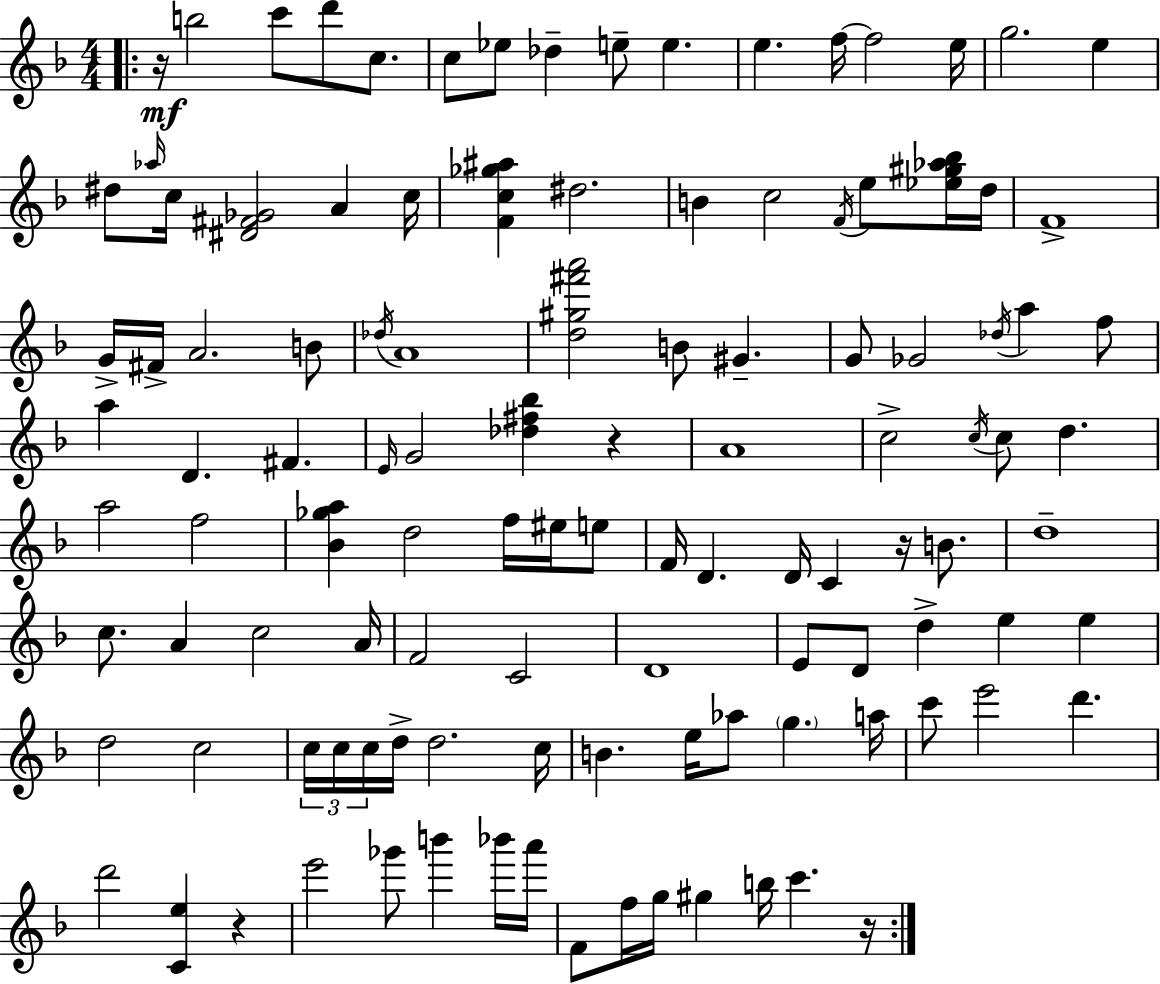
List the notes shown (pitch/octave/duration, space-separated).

R/s B5/h C6/e D6/e C5/e. C5/e Eb5/e Db5/q E5/e E5/q. E5/q. F5/s F5/h E5/s G5/h. E5/q D#5/e {Ab5/s} C5/s [D#4,F#4,Gb4]/h A4/q C5/s [F4,C5,Gb5,A#5]/q D#5/h. B4/q C5/h {F4/s} E5/e [Eb5,G#5,Ab5,Bb5]/s D5/s F4/w G4/s F#4/s A4/h. B4/e {Db5/s} A4/w [D5,G#5,F#6,A6]/h B4/e G#4/q. G4/e Gb4/h {Db5/s} A5/q F5/e A5/q D4/q. F#4/q. {E4/s} G4/h [Db5,F#5,Bb5]/q R/q A4/w C5/h {C5/s} C5/e D5/q. A5/h F5/h [Bb4,Gb5,A5]/q D5/h F5/s E#5/s E5/e F4/s D4/q. D4/s C4/q R/s B4/e. D5/w C5/e. A4/q C5/h A4/s F4/h C4/h D4/w E4/e D4/e D5/q E5/q E5/q D5/h C5/h 3(C5/s C5/s C5/s) D5/s D5/h. C5/s B4/q. E5/s Ab5/e G5/q. A5/s C6/e E6/h D6/q. D6/h [C4,E5]/q R/q E6/h Gb6/e B6/q Bb6/s A6/s F4/e F5/s G5/s G#5/q B5/s C6/q. R/s